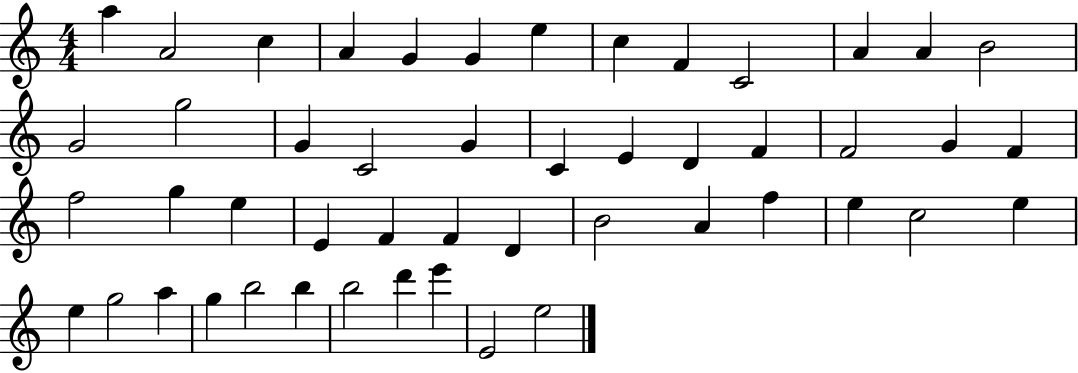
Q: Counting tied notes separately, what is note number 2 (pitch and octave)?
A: A4